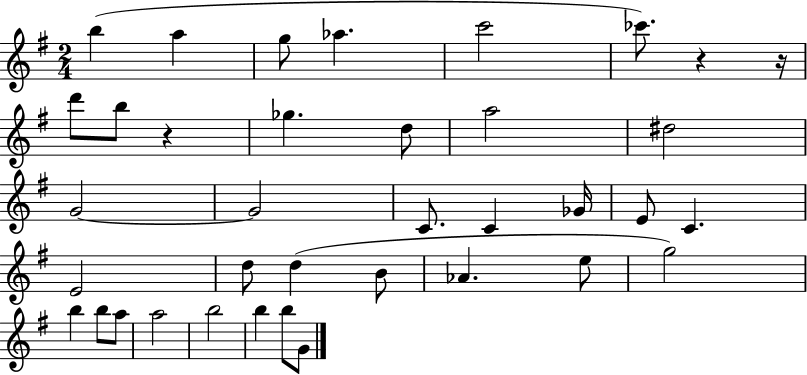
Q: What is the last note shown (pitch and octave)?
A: G4